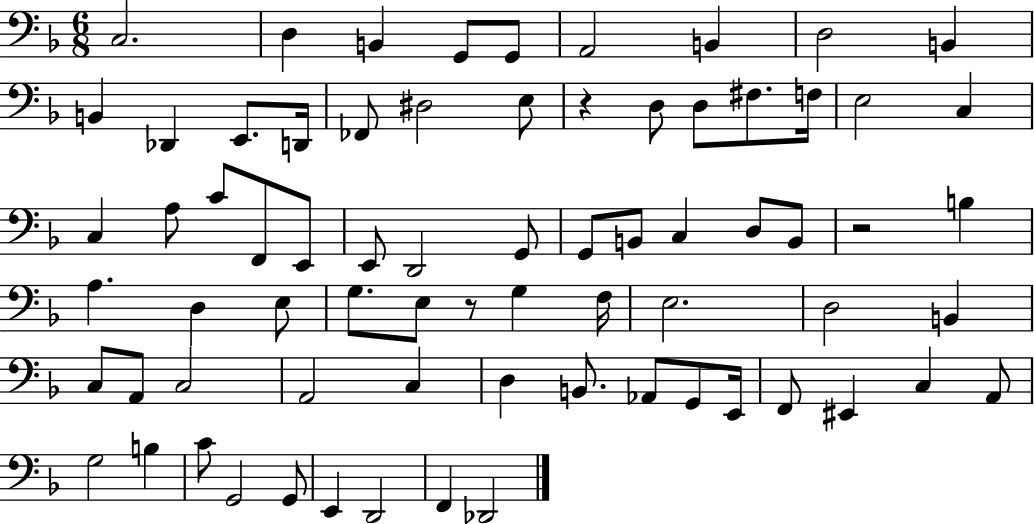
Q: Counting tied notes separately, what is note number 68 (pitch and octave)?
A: F2